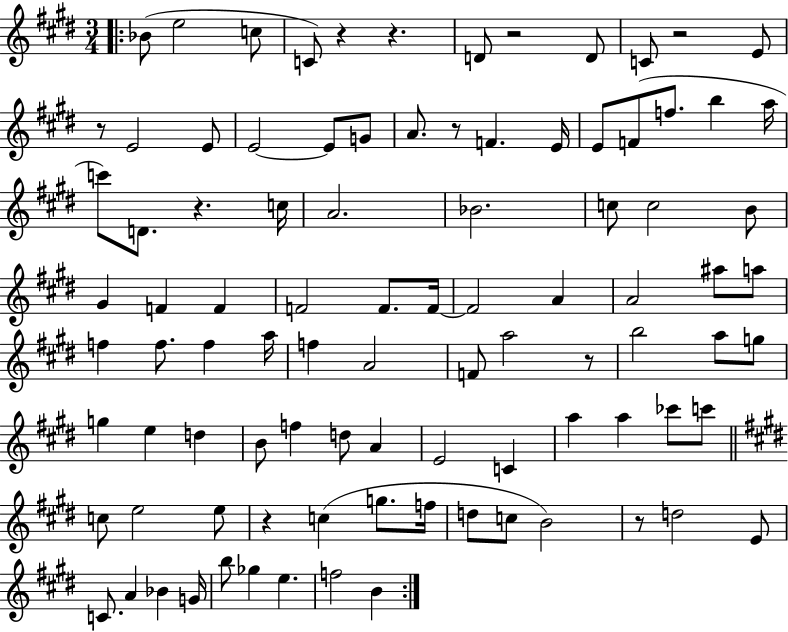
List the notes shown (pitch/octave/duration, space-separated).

Bb4/e E5/h C5/e C4/e R/q R/q. D4/e R/h D4/e C4/e R/h E4/e R/e E4/h E4/e E4/h E4/e G4/e A4/e. R/e F4/q. E4/s E4/e F4/e F5/e. B5/q A5/s C6/e D4/e. R/q. C5/s A4/h. Bb4/h. C5/e C5/h B4/e G#4/q F4/q F4/q F4/h F4/e. F4/s F4/h A4/q A4/h A#5/e A5/e F5/q F5/e. F5/q A5/s F5/q A4/h F4/e A5/h R/e B5/h A5/e G5/e G5/q E5/q D5/q B4/e F5/q D5/e A4/q E4/h C4/q A5/q A5/q Cb6/e C6/e C5/e E5/h E5/e R/q C5/q G5/e. F5/s D5/e C5/e B4/h R/e D5/h E4/e C4/e. A4/q Bb4/q G4/s B5/e Gb5/q E5/q. F5/h B4/q